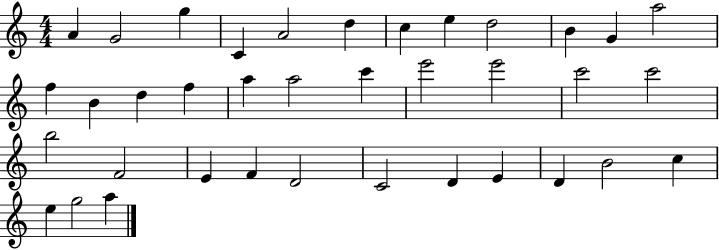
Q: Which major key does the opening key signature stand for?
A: C major